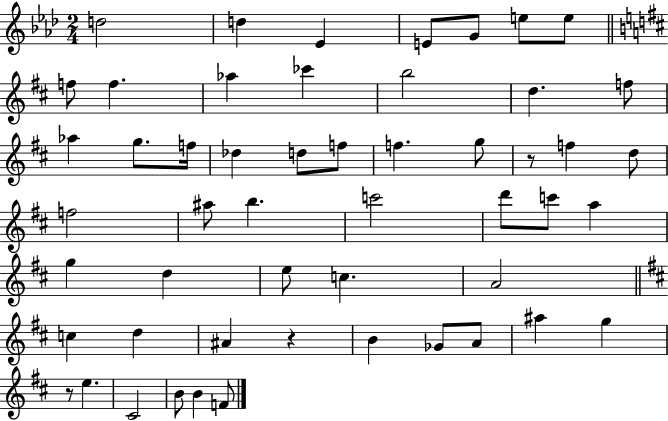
{
  \clef treble
  \numericTimeSignature
  \time 2/4
  \key aes \major
  d''2 | d''4 ees'4 | e'8 g'8 e''8 e''8 | \bar "||" \break \key d \major f''8 f''4. | aes''4 ces'''4 | b''2 | d''4. f''8 | \break aes''4 g''8. f''16 | des''4 d''8 f''8 | f''4. g''8 | r8 f''4 d''8 | \break f''2 | ais''8 b''4. | c'''2 | d'''8 c'''8 a''4 | \break g''4 d''4 | e''8 c''4. | a'2 | \bar "||" \break \key d \major c''4 d''4 | ais'4 r4 | b'4 ges'8 a'8 | ais''4 g''4 | \break r8 e''4. | cis'2 | b'8 b'4 f'8 | \bar "|."
}